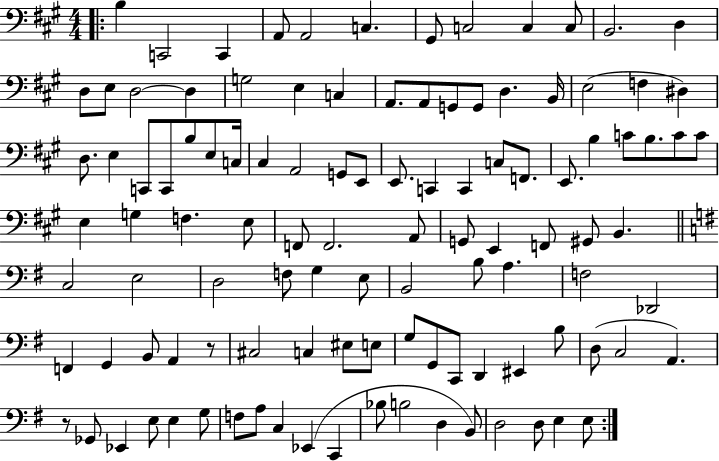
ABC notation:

X:1
T:
M:4/4
L:1/8
K:A clef=bass
|: B,2 =C,,4 =C,,2 | A,, A,,4 =C,3 | G,, =C,4 =C,2 =C, | B,,6 D,2 |
D, E, D,4- D,2 | =G,4 E,2 =C,2 | A,,3/2 A,, =G,, =G,, D,3 B,,/2 | (E,4 =F,2 ^D,2) |
D,3/2 E,2 =C,, =C,, B, E, =C,/2 | C,2 A,,4 =G,, E,, | E,,3/2 =C,,2 =C,,2 =C, =F,,3/2 | E,,3/2 B,2 =C B,3/2 =C =C |
E,2 =G,2 =F,3 E, | =F,, =F,,6 A,, | =G,, E,,2 =F,, ^G,, B,,3 ||
K:G clef=bass
C,4 E,4 | D,4 =F, G,2 E, | B,,4 B, A,3 | =F,4 _D,,4 |
=F,,2 G,,2 B,, A,,2 z | ^C,4 =C,2 ^E, =E, | G, G,, C,, D,,2 ^E,,2 B, | (D, C,4 A,,3) |
z _G,, _E,,2 =E, =E,2 =G, | =F, A, C,2 (_E,,2 C,,2 | _B, =B,4 D,2 =B,,) | D,4 D, E,2 E, :|